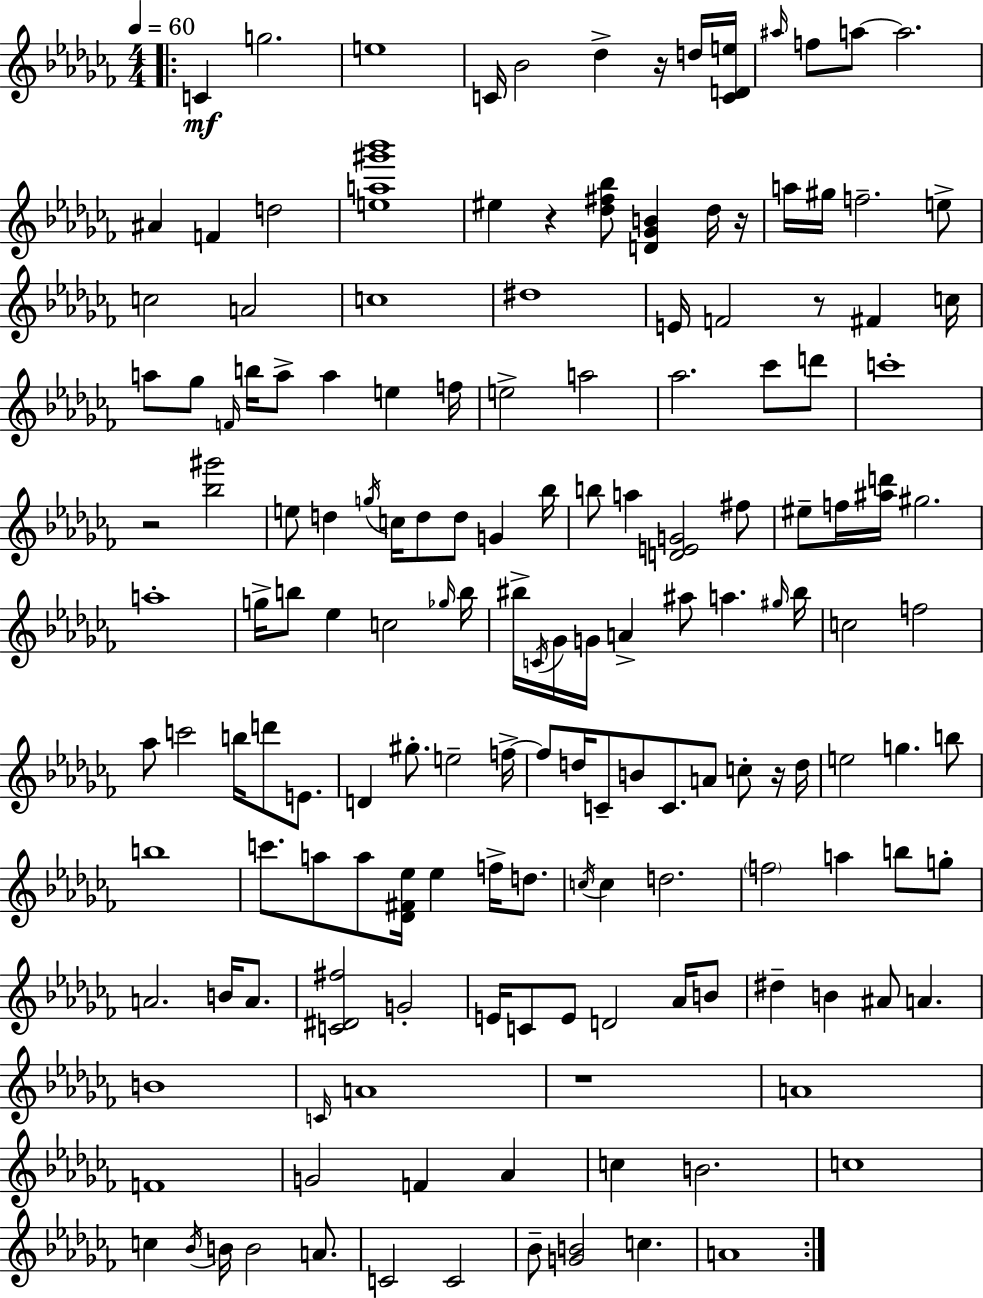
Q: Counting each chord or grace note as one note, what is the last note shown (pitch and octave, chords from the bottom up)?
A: A4